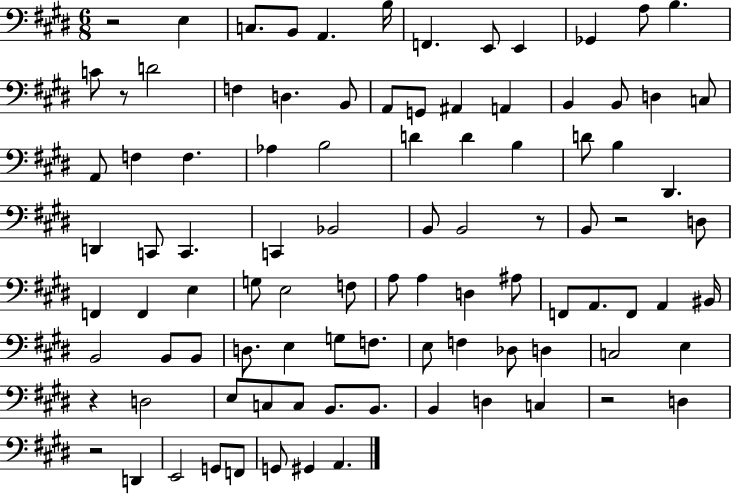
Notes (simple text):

R/h E3/q C3/e. B2/e A2/q. B3/s F2/q. E2/e E2/q Gb2/q A3/e B3/q. C4/e R/e D4/h F3/q D3/q. B2/e A2/e G2/e A#2/q A2/q B2/q B2/e D3/q C3/e A2/e F3/q F3/q. Ab3/q B3/h D4/q D4/q B3/q D4/e B3/q D#2/q. D2/q C2/e C2/q. C2/q Bb2/h B2/e B2/h R/e B2/e R/h D3/e F2/q F2/q E3/q G3/e E3/h F3/e A3/e A3/q D3/q A#3/e F2/e A2/e. F2/e A2/q B#2/s B2/h B2/e B2/e D3/e. E3/q G3/e F3/e. E3/e F3/q Db3/e D3/q C3/h E3/q R/q D3/h E3/e C3/e C3/e B2/e. B2/e. B2/q D3/q C3/q R/h D3/q R/h D2/q E2/h G2/e F2/e G2/e G#2/q A2/q.